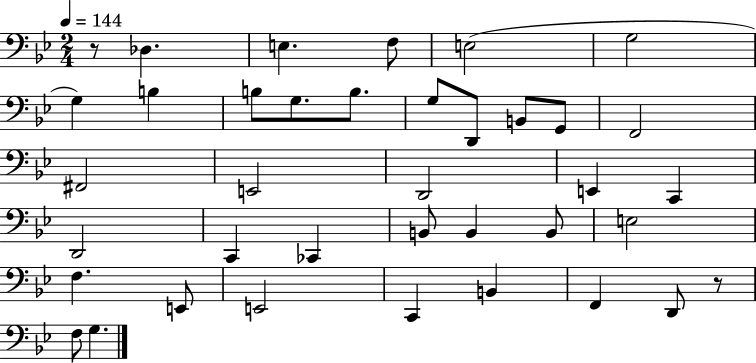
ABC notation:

X:1
T:
M:2/4
L:1/8
Q:1/4=144
K:Bb clef=bass
z _D,3 | =E,3 F, | (=E,4 | G,4 |
G,2) =B,2 | =B, G,3/2 =B,3/2 | G, D,, =B,, G,, | F,,4 |
^F,,4 | =E,,4 | D,,4 | =E,,2 C,,2 |
D,,4 | C,,2 _C,,2 | =B,, =B,,2 =B,, | =E,4 |
F,3 =E,, | =E,,4 | C,,2 =B,,2 | F,,2 D,, z |
F, G,3 |]